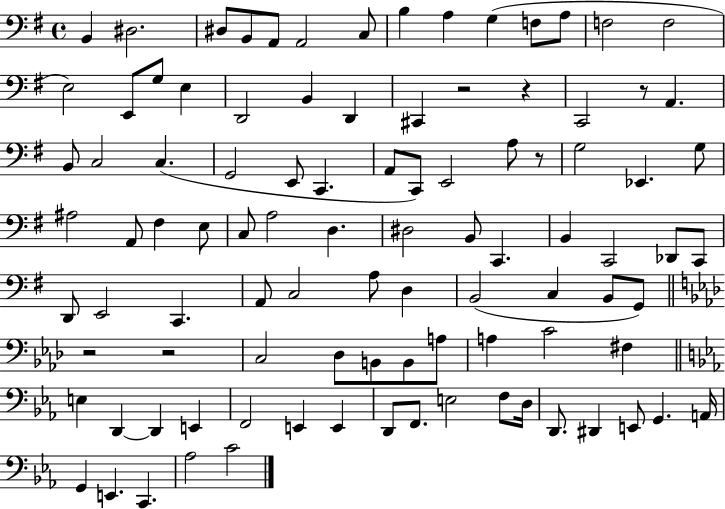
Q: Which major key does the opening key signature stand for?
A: G major